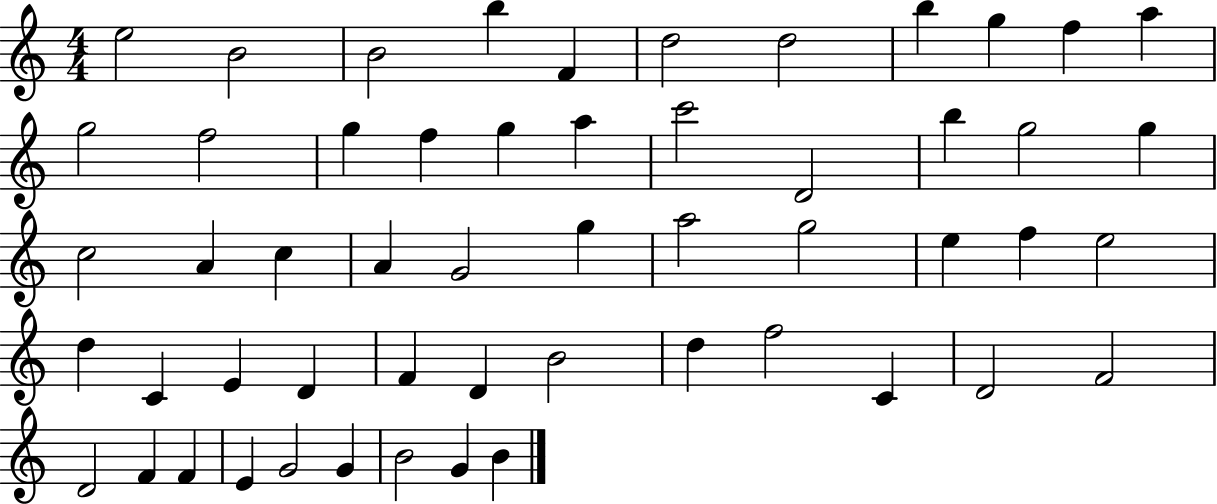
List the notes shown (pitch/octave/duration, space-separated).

E5/h B4/h B4/h B5/q F4/q D5/h D5/h B5/q G5/q F5/q A5/q G5/h F5/h G5/q F5/q G5/q A5/q C6/h D4/h B5/q G5/h G5/q C5/h A4/q C5/q A4/q G4/h G5/q A5/h G5/h E5/q F5/q E5/h D5/q C4/q E4/q D4/q F4/q D4/q B4/h D5/q F5/h C4/q D4/h F4/h D4/h F4/q F4/q E4/q G4/h G4/q B4/h G4/q B4/q